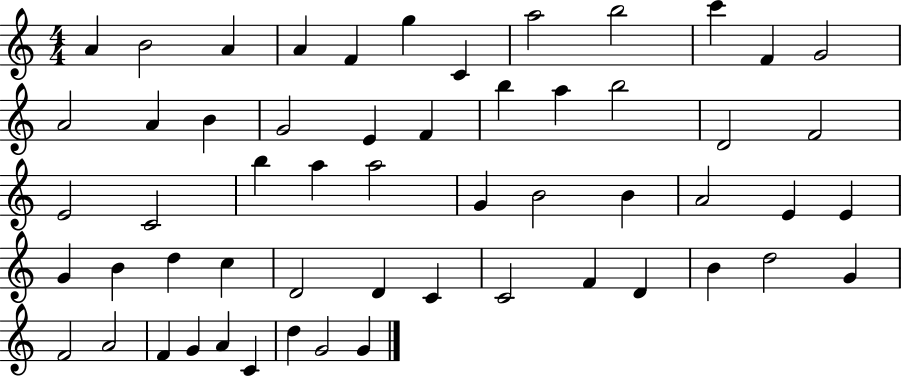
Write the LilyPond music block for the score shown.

{
  \clef treble
  \numericTimeSignature
  \time 4/4
  \key c \major
  a'4 b'2 a'4 | a'4 f'4 g''4 c'4 | a''2 b''2 | c'''4 f'4 g'2 | \break a'2 a'4 b'4 | g'2 e'4 f'4 | b''4 a''4 b''2 | d'2 f'2 | \break e'2 c'2 | b''4 a''4 a''2 | g'4 b'2 b'4 | a'2 e'4 e'4 | \break g'4 b'4 d''4 c''4 | d'2 d'4 c'4 | c'2 f'4 d'4 | b'4 d''2 g'4 | \break f'2 a'2 | f'4 g'4 a'4 c'4 | d''4 g'2 g'4 | \bar "|."
}